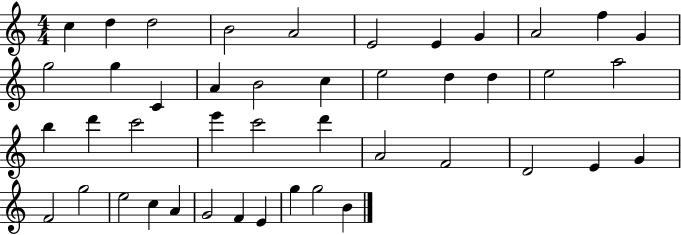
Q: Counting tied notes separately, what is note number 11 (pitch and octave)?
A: G4